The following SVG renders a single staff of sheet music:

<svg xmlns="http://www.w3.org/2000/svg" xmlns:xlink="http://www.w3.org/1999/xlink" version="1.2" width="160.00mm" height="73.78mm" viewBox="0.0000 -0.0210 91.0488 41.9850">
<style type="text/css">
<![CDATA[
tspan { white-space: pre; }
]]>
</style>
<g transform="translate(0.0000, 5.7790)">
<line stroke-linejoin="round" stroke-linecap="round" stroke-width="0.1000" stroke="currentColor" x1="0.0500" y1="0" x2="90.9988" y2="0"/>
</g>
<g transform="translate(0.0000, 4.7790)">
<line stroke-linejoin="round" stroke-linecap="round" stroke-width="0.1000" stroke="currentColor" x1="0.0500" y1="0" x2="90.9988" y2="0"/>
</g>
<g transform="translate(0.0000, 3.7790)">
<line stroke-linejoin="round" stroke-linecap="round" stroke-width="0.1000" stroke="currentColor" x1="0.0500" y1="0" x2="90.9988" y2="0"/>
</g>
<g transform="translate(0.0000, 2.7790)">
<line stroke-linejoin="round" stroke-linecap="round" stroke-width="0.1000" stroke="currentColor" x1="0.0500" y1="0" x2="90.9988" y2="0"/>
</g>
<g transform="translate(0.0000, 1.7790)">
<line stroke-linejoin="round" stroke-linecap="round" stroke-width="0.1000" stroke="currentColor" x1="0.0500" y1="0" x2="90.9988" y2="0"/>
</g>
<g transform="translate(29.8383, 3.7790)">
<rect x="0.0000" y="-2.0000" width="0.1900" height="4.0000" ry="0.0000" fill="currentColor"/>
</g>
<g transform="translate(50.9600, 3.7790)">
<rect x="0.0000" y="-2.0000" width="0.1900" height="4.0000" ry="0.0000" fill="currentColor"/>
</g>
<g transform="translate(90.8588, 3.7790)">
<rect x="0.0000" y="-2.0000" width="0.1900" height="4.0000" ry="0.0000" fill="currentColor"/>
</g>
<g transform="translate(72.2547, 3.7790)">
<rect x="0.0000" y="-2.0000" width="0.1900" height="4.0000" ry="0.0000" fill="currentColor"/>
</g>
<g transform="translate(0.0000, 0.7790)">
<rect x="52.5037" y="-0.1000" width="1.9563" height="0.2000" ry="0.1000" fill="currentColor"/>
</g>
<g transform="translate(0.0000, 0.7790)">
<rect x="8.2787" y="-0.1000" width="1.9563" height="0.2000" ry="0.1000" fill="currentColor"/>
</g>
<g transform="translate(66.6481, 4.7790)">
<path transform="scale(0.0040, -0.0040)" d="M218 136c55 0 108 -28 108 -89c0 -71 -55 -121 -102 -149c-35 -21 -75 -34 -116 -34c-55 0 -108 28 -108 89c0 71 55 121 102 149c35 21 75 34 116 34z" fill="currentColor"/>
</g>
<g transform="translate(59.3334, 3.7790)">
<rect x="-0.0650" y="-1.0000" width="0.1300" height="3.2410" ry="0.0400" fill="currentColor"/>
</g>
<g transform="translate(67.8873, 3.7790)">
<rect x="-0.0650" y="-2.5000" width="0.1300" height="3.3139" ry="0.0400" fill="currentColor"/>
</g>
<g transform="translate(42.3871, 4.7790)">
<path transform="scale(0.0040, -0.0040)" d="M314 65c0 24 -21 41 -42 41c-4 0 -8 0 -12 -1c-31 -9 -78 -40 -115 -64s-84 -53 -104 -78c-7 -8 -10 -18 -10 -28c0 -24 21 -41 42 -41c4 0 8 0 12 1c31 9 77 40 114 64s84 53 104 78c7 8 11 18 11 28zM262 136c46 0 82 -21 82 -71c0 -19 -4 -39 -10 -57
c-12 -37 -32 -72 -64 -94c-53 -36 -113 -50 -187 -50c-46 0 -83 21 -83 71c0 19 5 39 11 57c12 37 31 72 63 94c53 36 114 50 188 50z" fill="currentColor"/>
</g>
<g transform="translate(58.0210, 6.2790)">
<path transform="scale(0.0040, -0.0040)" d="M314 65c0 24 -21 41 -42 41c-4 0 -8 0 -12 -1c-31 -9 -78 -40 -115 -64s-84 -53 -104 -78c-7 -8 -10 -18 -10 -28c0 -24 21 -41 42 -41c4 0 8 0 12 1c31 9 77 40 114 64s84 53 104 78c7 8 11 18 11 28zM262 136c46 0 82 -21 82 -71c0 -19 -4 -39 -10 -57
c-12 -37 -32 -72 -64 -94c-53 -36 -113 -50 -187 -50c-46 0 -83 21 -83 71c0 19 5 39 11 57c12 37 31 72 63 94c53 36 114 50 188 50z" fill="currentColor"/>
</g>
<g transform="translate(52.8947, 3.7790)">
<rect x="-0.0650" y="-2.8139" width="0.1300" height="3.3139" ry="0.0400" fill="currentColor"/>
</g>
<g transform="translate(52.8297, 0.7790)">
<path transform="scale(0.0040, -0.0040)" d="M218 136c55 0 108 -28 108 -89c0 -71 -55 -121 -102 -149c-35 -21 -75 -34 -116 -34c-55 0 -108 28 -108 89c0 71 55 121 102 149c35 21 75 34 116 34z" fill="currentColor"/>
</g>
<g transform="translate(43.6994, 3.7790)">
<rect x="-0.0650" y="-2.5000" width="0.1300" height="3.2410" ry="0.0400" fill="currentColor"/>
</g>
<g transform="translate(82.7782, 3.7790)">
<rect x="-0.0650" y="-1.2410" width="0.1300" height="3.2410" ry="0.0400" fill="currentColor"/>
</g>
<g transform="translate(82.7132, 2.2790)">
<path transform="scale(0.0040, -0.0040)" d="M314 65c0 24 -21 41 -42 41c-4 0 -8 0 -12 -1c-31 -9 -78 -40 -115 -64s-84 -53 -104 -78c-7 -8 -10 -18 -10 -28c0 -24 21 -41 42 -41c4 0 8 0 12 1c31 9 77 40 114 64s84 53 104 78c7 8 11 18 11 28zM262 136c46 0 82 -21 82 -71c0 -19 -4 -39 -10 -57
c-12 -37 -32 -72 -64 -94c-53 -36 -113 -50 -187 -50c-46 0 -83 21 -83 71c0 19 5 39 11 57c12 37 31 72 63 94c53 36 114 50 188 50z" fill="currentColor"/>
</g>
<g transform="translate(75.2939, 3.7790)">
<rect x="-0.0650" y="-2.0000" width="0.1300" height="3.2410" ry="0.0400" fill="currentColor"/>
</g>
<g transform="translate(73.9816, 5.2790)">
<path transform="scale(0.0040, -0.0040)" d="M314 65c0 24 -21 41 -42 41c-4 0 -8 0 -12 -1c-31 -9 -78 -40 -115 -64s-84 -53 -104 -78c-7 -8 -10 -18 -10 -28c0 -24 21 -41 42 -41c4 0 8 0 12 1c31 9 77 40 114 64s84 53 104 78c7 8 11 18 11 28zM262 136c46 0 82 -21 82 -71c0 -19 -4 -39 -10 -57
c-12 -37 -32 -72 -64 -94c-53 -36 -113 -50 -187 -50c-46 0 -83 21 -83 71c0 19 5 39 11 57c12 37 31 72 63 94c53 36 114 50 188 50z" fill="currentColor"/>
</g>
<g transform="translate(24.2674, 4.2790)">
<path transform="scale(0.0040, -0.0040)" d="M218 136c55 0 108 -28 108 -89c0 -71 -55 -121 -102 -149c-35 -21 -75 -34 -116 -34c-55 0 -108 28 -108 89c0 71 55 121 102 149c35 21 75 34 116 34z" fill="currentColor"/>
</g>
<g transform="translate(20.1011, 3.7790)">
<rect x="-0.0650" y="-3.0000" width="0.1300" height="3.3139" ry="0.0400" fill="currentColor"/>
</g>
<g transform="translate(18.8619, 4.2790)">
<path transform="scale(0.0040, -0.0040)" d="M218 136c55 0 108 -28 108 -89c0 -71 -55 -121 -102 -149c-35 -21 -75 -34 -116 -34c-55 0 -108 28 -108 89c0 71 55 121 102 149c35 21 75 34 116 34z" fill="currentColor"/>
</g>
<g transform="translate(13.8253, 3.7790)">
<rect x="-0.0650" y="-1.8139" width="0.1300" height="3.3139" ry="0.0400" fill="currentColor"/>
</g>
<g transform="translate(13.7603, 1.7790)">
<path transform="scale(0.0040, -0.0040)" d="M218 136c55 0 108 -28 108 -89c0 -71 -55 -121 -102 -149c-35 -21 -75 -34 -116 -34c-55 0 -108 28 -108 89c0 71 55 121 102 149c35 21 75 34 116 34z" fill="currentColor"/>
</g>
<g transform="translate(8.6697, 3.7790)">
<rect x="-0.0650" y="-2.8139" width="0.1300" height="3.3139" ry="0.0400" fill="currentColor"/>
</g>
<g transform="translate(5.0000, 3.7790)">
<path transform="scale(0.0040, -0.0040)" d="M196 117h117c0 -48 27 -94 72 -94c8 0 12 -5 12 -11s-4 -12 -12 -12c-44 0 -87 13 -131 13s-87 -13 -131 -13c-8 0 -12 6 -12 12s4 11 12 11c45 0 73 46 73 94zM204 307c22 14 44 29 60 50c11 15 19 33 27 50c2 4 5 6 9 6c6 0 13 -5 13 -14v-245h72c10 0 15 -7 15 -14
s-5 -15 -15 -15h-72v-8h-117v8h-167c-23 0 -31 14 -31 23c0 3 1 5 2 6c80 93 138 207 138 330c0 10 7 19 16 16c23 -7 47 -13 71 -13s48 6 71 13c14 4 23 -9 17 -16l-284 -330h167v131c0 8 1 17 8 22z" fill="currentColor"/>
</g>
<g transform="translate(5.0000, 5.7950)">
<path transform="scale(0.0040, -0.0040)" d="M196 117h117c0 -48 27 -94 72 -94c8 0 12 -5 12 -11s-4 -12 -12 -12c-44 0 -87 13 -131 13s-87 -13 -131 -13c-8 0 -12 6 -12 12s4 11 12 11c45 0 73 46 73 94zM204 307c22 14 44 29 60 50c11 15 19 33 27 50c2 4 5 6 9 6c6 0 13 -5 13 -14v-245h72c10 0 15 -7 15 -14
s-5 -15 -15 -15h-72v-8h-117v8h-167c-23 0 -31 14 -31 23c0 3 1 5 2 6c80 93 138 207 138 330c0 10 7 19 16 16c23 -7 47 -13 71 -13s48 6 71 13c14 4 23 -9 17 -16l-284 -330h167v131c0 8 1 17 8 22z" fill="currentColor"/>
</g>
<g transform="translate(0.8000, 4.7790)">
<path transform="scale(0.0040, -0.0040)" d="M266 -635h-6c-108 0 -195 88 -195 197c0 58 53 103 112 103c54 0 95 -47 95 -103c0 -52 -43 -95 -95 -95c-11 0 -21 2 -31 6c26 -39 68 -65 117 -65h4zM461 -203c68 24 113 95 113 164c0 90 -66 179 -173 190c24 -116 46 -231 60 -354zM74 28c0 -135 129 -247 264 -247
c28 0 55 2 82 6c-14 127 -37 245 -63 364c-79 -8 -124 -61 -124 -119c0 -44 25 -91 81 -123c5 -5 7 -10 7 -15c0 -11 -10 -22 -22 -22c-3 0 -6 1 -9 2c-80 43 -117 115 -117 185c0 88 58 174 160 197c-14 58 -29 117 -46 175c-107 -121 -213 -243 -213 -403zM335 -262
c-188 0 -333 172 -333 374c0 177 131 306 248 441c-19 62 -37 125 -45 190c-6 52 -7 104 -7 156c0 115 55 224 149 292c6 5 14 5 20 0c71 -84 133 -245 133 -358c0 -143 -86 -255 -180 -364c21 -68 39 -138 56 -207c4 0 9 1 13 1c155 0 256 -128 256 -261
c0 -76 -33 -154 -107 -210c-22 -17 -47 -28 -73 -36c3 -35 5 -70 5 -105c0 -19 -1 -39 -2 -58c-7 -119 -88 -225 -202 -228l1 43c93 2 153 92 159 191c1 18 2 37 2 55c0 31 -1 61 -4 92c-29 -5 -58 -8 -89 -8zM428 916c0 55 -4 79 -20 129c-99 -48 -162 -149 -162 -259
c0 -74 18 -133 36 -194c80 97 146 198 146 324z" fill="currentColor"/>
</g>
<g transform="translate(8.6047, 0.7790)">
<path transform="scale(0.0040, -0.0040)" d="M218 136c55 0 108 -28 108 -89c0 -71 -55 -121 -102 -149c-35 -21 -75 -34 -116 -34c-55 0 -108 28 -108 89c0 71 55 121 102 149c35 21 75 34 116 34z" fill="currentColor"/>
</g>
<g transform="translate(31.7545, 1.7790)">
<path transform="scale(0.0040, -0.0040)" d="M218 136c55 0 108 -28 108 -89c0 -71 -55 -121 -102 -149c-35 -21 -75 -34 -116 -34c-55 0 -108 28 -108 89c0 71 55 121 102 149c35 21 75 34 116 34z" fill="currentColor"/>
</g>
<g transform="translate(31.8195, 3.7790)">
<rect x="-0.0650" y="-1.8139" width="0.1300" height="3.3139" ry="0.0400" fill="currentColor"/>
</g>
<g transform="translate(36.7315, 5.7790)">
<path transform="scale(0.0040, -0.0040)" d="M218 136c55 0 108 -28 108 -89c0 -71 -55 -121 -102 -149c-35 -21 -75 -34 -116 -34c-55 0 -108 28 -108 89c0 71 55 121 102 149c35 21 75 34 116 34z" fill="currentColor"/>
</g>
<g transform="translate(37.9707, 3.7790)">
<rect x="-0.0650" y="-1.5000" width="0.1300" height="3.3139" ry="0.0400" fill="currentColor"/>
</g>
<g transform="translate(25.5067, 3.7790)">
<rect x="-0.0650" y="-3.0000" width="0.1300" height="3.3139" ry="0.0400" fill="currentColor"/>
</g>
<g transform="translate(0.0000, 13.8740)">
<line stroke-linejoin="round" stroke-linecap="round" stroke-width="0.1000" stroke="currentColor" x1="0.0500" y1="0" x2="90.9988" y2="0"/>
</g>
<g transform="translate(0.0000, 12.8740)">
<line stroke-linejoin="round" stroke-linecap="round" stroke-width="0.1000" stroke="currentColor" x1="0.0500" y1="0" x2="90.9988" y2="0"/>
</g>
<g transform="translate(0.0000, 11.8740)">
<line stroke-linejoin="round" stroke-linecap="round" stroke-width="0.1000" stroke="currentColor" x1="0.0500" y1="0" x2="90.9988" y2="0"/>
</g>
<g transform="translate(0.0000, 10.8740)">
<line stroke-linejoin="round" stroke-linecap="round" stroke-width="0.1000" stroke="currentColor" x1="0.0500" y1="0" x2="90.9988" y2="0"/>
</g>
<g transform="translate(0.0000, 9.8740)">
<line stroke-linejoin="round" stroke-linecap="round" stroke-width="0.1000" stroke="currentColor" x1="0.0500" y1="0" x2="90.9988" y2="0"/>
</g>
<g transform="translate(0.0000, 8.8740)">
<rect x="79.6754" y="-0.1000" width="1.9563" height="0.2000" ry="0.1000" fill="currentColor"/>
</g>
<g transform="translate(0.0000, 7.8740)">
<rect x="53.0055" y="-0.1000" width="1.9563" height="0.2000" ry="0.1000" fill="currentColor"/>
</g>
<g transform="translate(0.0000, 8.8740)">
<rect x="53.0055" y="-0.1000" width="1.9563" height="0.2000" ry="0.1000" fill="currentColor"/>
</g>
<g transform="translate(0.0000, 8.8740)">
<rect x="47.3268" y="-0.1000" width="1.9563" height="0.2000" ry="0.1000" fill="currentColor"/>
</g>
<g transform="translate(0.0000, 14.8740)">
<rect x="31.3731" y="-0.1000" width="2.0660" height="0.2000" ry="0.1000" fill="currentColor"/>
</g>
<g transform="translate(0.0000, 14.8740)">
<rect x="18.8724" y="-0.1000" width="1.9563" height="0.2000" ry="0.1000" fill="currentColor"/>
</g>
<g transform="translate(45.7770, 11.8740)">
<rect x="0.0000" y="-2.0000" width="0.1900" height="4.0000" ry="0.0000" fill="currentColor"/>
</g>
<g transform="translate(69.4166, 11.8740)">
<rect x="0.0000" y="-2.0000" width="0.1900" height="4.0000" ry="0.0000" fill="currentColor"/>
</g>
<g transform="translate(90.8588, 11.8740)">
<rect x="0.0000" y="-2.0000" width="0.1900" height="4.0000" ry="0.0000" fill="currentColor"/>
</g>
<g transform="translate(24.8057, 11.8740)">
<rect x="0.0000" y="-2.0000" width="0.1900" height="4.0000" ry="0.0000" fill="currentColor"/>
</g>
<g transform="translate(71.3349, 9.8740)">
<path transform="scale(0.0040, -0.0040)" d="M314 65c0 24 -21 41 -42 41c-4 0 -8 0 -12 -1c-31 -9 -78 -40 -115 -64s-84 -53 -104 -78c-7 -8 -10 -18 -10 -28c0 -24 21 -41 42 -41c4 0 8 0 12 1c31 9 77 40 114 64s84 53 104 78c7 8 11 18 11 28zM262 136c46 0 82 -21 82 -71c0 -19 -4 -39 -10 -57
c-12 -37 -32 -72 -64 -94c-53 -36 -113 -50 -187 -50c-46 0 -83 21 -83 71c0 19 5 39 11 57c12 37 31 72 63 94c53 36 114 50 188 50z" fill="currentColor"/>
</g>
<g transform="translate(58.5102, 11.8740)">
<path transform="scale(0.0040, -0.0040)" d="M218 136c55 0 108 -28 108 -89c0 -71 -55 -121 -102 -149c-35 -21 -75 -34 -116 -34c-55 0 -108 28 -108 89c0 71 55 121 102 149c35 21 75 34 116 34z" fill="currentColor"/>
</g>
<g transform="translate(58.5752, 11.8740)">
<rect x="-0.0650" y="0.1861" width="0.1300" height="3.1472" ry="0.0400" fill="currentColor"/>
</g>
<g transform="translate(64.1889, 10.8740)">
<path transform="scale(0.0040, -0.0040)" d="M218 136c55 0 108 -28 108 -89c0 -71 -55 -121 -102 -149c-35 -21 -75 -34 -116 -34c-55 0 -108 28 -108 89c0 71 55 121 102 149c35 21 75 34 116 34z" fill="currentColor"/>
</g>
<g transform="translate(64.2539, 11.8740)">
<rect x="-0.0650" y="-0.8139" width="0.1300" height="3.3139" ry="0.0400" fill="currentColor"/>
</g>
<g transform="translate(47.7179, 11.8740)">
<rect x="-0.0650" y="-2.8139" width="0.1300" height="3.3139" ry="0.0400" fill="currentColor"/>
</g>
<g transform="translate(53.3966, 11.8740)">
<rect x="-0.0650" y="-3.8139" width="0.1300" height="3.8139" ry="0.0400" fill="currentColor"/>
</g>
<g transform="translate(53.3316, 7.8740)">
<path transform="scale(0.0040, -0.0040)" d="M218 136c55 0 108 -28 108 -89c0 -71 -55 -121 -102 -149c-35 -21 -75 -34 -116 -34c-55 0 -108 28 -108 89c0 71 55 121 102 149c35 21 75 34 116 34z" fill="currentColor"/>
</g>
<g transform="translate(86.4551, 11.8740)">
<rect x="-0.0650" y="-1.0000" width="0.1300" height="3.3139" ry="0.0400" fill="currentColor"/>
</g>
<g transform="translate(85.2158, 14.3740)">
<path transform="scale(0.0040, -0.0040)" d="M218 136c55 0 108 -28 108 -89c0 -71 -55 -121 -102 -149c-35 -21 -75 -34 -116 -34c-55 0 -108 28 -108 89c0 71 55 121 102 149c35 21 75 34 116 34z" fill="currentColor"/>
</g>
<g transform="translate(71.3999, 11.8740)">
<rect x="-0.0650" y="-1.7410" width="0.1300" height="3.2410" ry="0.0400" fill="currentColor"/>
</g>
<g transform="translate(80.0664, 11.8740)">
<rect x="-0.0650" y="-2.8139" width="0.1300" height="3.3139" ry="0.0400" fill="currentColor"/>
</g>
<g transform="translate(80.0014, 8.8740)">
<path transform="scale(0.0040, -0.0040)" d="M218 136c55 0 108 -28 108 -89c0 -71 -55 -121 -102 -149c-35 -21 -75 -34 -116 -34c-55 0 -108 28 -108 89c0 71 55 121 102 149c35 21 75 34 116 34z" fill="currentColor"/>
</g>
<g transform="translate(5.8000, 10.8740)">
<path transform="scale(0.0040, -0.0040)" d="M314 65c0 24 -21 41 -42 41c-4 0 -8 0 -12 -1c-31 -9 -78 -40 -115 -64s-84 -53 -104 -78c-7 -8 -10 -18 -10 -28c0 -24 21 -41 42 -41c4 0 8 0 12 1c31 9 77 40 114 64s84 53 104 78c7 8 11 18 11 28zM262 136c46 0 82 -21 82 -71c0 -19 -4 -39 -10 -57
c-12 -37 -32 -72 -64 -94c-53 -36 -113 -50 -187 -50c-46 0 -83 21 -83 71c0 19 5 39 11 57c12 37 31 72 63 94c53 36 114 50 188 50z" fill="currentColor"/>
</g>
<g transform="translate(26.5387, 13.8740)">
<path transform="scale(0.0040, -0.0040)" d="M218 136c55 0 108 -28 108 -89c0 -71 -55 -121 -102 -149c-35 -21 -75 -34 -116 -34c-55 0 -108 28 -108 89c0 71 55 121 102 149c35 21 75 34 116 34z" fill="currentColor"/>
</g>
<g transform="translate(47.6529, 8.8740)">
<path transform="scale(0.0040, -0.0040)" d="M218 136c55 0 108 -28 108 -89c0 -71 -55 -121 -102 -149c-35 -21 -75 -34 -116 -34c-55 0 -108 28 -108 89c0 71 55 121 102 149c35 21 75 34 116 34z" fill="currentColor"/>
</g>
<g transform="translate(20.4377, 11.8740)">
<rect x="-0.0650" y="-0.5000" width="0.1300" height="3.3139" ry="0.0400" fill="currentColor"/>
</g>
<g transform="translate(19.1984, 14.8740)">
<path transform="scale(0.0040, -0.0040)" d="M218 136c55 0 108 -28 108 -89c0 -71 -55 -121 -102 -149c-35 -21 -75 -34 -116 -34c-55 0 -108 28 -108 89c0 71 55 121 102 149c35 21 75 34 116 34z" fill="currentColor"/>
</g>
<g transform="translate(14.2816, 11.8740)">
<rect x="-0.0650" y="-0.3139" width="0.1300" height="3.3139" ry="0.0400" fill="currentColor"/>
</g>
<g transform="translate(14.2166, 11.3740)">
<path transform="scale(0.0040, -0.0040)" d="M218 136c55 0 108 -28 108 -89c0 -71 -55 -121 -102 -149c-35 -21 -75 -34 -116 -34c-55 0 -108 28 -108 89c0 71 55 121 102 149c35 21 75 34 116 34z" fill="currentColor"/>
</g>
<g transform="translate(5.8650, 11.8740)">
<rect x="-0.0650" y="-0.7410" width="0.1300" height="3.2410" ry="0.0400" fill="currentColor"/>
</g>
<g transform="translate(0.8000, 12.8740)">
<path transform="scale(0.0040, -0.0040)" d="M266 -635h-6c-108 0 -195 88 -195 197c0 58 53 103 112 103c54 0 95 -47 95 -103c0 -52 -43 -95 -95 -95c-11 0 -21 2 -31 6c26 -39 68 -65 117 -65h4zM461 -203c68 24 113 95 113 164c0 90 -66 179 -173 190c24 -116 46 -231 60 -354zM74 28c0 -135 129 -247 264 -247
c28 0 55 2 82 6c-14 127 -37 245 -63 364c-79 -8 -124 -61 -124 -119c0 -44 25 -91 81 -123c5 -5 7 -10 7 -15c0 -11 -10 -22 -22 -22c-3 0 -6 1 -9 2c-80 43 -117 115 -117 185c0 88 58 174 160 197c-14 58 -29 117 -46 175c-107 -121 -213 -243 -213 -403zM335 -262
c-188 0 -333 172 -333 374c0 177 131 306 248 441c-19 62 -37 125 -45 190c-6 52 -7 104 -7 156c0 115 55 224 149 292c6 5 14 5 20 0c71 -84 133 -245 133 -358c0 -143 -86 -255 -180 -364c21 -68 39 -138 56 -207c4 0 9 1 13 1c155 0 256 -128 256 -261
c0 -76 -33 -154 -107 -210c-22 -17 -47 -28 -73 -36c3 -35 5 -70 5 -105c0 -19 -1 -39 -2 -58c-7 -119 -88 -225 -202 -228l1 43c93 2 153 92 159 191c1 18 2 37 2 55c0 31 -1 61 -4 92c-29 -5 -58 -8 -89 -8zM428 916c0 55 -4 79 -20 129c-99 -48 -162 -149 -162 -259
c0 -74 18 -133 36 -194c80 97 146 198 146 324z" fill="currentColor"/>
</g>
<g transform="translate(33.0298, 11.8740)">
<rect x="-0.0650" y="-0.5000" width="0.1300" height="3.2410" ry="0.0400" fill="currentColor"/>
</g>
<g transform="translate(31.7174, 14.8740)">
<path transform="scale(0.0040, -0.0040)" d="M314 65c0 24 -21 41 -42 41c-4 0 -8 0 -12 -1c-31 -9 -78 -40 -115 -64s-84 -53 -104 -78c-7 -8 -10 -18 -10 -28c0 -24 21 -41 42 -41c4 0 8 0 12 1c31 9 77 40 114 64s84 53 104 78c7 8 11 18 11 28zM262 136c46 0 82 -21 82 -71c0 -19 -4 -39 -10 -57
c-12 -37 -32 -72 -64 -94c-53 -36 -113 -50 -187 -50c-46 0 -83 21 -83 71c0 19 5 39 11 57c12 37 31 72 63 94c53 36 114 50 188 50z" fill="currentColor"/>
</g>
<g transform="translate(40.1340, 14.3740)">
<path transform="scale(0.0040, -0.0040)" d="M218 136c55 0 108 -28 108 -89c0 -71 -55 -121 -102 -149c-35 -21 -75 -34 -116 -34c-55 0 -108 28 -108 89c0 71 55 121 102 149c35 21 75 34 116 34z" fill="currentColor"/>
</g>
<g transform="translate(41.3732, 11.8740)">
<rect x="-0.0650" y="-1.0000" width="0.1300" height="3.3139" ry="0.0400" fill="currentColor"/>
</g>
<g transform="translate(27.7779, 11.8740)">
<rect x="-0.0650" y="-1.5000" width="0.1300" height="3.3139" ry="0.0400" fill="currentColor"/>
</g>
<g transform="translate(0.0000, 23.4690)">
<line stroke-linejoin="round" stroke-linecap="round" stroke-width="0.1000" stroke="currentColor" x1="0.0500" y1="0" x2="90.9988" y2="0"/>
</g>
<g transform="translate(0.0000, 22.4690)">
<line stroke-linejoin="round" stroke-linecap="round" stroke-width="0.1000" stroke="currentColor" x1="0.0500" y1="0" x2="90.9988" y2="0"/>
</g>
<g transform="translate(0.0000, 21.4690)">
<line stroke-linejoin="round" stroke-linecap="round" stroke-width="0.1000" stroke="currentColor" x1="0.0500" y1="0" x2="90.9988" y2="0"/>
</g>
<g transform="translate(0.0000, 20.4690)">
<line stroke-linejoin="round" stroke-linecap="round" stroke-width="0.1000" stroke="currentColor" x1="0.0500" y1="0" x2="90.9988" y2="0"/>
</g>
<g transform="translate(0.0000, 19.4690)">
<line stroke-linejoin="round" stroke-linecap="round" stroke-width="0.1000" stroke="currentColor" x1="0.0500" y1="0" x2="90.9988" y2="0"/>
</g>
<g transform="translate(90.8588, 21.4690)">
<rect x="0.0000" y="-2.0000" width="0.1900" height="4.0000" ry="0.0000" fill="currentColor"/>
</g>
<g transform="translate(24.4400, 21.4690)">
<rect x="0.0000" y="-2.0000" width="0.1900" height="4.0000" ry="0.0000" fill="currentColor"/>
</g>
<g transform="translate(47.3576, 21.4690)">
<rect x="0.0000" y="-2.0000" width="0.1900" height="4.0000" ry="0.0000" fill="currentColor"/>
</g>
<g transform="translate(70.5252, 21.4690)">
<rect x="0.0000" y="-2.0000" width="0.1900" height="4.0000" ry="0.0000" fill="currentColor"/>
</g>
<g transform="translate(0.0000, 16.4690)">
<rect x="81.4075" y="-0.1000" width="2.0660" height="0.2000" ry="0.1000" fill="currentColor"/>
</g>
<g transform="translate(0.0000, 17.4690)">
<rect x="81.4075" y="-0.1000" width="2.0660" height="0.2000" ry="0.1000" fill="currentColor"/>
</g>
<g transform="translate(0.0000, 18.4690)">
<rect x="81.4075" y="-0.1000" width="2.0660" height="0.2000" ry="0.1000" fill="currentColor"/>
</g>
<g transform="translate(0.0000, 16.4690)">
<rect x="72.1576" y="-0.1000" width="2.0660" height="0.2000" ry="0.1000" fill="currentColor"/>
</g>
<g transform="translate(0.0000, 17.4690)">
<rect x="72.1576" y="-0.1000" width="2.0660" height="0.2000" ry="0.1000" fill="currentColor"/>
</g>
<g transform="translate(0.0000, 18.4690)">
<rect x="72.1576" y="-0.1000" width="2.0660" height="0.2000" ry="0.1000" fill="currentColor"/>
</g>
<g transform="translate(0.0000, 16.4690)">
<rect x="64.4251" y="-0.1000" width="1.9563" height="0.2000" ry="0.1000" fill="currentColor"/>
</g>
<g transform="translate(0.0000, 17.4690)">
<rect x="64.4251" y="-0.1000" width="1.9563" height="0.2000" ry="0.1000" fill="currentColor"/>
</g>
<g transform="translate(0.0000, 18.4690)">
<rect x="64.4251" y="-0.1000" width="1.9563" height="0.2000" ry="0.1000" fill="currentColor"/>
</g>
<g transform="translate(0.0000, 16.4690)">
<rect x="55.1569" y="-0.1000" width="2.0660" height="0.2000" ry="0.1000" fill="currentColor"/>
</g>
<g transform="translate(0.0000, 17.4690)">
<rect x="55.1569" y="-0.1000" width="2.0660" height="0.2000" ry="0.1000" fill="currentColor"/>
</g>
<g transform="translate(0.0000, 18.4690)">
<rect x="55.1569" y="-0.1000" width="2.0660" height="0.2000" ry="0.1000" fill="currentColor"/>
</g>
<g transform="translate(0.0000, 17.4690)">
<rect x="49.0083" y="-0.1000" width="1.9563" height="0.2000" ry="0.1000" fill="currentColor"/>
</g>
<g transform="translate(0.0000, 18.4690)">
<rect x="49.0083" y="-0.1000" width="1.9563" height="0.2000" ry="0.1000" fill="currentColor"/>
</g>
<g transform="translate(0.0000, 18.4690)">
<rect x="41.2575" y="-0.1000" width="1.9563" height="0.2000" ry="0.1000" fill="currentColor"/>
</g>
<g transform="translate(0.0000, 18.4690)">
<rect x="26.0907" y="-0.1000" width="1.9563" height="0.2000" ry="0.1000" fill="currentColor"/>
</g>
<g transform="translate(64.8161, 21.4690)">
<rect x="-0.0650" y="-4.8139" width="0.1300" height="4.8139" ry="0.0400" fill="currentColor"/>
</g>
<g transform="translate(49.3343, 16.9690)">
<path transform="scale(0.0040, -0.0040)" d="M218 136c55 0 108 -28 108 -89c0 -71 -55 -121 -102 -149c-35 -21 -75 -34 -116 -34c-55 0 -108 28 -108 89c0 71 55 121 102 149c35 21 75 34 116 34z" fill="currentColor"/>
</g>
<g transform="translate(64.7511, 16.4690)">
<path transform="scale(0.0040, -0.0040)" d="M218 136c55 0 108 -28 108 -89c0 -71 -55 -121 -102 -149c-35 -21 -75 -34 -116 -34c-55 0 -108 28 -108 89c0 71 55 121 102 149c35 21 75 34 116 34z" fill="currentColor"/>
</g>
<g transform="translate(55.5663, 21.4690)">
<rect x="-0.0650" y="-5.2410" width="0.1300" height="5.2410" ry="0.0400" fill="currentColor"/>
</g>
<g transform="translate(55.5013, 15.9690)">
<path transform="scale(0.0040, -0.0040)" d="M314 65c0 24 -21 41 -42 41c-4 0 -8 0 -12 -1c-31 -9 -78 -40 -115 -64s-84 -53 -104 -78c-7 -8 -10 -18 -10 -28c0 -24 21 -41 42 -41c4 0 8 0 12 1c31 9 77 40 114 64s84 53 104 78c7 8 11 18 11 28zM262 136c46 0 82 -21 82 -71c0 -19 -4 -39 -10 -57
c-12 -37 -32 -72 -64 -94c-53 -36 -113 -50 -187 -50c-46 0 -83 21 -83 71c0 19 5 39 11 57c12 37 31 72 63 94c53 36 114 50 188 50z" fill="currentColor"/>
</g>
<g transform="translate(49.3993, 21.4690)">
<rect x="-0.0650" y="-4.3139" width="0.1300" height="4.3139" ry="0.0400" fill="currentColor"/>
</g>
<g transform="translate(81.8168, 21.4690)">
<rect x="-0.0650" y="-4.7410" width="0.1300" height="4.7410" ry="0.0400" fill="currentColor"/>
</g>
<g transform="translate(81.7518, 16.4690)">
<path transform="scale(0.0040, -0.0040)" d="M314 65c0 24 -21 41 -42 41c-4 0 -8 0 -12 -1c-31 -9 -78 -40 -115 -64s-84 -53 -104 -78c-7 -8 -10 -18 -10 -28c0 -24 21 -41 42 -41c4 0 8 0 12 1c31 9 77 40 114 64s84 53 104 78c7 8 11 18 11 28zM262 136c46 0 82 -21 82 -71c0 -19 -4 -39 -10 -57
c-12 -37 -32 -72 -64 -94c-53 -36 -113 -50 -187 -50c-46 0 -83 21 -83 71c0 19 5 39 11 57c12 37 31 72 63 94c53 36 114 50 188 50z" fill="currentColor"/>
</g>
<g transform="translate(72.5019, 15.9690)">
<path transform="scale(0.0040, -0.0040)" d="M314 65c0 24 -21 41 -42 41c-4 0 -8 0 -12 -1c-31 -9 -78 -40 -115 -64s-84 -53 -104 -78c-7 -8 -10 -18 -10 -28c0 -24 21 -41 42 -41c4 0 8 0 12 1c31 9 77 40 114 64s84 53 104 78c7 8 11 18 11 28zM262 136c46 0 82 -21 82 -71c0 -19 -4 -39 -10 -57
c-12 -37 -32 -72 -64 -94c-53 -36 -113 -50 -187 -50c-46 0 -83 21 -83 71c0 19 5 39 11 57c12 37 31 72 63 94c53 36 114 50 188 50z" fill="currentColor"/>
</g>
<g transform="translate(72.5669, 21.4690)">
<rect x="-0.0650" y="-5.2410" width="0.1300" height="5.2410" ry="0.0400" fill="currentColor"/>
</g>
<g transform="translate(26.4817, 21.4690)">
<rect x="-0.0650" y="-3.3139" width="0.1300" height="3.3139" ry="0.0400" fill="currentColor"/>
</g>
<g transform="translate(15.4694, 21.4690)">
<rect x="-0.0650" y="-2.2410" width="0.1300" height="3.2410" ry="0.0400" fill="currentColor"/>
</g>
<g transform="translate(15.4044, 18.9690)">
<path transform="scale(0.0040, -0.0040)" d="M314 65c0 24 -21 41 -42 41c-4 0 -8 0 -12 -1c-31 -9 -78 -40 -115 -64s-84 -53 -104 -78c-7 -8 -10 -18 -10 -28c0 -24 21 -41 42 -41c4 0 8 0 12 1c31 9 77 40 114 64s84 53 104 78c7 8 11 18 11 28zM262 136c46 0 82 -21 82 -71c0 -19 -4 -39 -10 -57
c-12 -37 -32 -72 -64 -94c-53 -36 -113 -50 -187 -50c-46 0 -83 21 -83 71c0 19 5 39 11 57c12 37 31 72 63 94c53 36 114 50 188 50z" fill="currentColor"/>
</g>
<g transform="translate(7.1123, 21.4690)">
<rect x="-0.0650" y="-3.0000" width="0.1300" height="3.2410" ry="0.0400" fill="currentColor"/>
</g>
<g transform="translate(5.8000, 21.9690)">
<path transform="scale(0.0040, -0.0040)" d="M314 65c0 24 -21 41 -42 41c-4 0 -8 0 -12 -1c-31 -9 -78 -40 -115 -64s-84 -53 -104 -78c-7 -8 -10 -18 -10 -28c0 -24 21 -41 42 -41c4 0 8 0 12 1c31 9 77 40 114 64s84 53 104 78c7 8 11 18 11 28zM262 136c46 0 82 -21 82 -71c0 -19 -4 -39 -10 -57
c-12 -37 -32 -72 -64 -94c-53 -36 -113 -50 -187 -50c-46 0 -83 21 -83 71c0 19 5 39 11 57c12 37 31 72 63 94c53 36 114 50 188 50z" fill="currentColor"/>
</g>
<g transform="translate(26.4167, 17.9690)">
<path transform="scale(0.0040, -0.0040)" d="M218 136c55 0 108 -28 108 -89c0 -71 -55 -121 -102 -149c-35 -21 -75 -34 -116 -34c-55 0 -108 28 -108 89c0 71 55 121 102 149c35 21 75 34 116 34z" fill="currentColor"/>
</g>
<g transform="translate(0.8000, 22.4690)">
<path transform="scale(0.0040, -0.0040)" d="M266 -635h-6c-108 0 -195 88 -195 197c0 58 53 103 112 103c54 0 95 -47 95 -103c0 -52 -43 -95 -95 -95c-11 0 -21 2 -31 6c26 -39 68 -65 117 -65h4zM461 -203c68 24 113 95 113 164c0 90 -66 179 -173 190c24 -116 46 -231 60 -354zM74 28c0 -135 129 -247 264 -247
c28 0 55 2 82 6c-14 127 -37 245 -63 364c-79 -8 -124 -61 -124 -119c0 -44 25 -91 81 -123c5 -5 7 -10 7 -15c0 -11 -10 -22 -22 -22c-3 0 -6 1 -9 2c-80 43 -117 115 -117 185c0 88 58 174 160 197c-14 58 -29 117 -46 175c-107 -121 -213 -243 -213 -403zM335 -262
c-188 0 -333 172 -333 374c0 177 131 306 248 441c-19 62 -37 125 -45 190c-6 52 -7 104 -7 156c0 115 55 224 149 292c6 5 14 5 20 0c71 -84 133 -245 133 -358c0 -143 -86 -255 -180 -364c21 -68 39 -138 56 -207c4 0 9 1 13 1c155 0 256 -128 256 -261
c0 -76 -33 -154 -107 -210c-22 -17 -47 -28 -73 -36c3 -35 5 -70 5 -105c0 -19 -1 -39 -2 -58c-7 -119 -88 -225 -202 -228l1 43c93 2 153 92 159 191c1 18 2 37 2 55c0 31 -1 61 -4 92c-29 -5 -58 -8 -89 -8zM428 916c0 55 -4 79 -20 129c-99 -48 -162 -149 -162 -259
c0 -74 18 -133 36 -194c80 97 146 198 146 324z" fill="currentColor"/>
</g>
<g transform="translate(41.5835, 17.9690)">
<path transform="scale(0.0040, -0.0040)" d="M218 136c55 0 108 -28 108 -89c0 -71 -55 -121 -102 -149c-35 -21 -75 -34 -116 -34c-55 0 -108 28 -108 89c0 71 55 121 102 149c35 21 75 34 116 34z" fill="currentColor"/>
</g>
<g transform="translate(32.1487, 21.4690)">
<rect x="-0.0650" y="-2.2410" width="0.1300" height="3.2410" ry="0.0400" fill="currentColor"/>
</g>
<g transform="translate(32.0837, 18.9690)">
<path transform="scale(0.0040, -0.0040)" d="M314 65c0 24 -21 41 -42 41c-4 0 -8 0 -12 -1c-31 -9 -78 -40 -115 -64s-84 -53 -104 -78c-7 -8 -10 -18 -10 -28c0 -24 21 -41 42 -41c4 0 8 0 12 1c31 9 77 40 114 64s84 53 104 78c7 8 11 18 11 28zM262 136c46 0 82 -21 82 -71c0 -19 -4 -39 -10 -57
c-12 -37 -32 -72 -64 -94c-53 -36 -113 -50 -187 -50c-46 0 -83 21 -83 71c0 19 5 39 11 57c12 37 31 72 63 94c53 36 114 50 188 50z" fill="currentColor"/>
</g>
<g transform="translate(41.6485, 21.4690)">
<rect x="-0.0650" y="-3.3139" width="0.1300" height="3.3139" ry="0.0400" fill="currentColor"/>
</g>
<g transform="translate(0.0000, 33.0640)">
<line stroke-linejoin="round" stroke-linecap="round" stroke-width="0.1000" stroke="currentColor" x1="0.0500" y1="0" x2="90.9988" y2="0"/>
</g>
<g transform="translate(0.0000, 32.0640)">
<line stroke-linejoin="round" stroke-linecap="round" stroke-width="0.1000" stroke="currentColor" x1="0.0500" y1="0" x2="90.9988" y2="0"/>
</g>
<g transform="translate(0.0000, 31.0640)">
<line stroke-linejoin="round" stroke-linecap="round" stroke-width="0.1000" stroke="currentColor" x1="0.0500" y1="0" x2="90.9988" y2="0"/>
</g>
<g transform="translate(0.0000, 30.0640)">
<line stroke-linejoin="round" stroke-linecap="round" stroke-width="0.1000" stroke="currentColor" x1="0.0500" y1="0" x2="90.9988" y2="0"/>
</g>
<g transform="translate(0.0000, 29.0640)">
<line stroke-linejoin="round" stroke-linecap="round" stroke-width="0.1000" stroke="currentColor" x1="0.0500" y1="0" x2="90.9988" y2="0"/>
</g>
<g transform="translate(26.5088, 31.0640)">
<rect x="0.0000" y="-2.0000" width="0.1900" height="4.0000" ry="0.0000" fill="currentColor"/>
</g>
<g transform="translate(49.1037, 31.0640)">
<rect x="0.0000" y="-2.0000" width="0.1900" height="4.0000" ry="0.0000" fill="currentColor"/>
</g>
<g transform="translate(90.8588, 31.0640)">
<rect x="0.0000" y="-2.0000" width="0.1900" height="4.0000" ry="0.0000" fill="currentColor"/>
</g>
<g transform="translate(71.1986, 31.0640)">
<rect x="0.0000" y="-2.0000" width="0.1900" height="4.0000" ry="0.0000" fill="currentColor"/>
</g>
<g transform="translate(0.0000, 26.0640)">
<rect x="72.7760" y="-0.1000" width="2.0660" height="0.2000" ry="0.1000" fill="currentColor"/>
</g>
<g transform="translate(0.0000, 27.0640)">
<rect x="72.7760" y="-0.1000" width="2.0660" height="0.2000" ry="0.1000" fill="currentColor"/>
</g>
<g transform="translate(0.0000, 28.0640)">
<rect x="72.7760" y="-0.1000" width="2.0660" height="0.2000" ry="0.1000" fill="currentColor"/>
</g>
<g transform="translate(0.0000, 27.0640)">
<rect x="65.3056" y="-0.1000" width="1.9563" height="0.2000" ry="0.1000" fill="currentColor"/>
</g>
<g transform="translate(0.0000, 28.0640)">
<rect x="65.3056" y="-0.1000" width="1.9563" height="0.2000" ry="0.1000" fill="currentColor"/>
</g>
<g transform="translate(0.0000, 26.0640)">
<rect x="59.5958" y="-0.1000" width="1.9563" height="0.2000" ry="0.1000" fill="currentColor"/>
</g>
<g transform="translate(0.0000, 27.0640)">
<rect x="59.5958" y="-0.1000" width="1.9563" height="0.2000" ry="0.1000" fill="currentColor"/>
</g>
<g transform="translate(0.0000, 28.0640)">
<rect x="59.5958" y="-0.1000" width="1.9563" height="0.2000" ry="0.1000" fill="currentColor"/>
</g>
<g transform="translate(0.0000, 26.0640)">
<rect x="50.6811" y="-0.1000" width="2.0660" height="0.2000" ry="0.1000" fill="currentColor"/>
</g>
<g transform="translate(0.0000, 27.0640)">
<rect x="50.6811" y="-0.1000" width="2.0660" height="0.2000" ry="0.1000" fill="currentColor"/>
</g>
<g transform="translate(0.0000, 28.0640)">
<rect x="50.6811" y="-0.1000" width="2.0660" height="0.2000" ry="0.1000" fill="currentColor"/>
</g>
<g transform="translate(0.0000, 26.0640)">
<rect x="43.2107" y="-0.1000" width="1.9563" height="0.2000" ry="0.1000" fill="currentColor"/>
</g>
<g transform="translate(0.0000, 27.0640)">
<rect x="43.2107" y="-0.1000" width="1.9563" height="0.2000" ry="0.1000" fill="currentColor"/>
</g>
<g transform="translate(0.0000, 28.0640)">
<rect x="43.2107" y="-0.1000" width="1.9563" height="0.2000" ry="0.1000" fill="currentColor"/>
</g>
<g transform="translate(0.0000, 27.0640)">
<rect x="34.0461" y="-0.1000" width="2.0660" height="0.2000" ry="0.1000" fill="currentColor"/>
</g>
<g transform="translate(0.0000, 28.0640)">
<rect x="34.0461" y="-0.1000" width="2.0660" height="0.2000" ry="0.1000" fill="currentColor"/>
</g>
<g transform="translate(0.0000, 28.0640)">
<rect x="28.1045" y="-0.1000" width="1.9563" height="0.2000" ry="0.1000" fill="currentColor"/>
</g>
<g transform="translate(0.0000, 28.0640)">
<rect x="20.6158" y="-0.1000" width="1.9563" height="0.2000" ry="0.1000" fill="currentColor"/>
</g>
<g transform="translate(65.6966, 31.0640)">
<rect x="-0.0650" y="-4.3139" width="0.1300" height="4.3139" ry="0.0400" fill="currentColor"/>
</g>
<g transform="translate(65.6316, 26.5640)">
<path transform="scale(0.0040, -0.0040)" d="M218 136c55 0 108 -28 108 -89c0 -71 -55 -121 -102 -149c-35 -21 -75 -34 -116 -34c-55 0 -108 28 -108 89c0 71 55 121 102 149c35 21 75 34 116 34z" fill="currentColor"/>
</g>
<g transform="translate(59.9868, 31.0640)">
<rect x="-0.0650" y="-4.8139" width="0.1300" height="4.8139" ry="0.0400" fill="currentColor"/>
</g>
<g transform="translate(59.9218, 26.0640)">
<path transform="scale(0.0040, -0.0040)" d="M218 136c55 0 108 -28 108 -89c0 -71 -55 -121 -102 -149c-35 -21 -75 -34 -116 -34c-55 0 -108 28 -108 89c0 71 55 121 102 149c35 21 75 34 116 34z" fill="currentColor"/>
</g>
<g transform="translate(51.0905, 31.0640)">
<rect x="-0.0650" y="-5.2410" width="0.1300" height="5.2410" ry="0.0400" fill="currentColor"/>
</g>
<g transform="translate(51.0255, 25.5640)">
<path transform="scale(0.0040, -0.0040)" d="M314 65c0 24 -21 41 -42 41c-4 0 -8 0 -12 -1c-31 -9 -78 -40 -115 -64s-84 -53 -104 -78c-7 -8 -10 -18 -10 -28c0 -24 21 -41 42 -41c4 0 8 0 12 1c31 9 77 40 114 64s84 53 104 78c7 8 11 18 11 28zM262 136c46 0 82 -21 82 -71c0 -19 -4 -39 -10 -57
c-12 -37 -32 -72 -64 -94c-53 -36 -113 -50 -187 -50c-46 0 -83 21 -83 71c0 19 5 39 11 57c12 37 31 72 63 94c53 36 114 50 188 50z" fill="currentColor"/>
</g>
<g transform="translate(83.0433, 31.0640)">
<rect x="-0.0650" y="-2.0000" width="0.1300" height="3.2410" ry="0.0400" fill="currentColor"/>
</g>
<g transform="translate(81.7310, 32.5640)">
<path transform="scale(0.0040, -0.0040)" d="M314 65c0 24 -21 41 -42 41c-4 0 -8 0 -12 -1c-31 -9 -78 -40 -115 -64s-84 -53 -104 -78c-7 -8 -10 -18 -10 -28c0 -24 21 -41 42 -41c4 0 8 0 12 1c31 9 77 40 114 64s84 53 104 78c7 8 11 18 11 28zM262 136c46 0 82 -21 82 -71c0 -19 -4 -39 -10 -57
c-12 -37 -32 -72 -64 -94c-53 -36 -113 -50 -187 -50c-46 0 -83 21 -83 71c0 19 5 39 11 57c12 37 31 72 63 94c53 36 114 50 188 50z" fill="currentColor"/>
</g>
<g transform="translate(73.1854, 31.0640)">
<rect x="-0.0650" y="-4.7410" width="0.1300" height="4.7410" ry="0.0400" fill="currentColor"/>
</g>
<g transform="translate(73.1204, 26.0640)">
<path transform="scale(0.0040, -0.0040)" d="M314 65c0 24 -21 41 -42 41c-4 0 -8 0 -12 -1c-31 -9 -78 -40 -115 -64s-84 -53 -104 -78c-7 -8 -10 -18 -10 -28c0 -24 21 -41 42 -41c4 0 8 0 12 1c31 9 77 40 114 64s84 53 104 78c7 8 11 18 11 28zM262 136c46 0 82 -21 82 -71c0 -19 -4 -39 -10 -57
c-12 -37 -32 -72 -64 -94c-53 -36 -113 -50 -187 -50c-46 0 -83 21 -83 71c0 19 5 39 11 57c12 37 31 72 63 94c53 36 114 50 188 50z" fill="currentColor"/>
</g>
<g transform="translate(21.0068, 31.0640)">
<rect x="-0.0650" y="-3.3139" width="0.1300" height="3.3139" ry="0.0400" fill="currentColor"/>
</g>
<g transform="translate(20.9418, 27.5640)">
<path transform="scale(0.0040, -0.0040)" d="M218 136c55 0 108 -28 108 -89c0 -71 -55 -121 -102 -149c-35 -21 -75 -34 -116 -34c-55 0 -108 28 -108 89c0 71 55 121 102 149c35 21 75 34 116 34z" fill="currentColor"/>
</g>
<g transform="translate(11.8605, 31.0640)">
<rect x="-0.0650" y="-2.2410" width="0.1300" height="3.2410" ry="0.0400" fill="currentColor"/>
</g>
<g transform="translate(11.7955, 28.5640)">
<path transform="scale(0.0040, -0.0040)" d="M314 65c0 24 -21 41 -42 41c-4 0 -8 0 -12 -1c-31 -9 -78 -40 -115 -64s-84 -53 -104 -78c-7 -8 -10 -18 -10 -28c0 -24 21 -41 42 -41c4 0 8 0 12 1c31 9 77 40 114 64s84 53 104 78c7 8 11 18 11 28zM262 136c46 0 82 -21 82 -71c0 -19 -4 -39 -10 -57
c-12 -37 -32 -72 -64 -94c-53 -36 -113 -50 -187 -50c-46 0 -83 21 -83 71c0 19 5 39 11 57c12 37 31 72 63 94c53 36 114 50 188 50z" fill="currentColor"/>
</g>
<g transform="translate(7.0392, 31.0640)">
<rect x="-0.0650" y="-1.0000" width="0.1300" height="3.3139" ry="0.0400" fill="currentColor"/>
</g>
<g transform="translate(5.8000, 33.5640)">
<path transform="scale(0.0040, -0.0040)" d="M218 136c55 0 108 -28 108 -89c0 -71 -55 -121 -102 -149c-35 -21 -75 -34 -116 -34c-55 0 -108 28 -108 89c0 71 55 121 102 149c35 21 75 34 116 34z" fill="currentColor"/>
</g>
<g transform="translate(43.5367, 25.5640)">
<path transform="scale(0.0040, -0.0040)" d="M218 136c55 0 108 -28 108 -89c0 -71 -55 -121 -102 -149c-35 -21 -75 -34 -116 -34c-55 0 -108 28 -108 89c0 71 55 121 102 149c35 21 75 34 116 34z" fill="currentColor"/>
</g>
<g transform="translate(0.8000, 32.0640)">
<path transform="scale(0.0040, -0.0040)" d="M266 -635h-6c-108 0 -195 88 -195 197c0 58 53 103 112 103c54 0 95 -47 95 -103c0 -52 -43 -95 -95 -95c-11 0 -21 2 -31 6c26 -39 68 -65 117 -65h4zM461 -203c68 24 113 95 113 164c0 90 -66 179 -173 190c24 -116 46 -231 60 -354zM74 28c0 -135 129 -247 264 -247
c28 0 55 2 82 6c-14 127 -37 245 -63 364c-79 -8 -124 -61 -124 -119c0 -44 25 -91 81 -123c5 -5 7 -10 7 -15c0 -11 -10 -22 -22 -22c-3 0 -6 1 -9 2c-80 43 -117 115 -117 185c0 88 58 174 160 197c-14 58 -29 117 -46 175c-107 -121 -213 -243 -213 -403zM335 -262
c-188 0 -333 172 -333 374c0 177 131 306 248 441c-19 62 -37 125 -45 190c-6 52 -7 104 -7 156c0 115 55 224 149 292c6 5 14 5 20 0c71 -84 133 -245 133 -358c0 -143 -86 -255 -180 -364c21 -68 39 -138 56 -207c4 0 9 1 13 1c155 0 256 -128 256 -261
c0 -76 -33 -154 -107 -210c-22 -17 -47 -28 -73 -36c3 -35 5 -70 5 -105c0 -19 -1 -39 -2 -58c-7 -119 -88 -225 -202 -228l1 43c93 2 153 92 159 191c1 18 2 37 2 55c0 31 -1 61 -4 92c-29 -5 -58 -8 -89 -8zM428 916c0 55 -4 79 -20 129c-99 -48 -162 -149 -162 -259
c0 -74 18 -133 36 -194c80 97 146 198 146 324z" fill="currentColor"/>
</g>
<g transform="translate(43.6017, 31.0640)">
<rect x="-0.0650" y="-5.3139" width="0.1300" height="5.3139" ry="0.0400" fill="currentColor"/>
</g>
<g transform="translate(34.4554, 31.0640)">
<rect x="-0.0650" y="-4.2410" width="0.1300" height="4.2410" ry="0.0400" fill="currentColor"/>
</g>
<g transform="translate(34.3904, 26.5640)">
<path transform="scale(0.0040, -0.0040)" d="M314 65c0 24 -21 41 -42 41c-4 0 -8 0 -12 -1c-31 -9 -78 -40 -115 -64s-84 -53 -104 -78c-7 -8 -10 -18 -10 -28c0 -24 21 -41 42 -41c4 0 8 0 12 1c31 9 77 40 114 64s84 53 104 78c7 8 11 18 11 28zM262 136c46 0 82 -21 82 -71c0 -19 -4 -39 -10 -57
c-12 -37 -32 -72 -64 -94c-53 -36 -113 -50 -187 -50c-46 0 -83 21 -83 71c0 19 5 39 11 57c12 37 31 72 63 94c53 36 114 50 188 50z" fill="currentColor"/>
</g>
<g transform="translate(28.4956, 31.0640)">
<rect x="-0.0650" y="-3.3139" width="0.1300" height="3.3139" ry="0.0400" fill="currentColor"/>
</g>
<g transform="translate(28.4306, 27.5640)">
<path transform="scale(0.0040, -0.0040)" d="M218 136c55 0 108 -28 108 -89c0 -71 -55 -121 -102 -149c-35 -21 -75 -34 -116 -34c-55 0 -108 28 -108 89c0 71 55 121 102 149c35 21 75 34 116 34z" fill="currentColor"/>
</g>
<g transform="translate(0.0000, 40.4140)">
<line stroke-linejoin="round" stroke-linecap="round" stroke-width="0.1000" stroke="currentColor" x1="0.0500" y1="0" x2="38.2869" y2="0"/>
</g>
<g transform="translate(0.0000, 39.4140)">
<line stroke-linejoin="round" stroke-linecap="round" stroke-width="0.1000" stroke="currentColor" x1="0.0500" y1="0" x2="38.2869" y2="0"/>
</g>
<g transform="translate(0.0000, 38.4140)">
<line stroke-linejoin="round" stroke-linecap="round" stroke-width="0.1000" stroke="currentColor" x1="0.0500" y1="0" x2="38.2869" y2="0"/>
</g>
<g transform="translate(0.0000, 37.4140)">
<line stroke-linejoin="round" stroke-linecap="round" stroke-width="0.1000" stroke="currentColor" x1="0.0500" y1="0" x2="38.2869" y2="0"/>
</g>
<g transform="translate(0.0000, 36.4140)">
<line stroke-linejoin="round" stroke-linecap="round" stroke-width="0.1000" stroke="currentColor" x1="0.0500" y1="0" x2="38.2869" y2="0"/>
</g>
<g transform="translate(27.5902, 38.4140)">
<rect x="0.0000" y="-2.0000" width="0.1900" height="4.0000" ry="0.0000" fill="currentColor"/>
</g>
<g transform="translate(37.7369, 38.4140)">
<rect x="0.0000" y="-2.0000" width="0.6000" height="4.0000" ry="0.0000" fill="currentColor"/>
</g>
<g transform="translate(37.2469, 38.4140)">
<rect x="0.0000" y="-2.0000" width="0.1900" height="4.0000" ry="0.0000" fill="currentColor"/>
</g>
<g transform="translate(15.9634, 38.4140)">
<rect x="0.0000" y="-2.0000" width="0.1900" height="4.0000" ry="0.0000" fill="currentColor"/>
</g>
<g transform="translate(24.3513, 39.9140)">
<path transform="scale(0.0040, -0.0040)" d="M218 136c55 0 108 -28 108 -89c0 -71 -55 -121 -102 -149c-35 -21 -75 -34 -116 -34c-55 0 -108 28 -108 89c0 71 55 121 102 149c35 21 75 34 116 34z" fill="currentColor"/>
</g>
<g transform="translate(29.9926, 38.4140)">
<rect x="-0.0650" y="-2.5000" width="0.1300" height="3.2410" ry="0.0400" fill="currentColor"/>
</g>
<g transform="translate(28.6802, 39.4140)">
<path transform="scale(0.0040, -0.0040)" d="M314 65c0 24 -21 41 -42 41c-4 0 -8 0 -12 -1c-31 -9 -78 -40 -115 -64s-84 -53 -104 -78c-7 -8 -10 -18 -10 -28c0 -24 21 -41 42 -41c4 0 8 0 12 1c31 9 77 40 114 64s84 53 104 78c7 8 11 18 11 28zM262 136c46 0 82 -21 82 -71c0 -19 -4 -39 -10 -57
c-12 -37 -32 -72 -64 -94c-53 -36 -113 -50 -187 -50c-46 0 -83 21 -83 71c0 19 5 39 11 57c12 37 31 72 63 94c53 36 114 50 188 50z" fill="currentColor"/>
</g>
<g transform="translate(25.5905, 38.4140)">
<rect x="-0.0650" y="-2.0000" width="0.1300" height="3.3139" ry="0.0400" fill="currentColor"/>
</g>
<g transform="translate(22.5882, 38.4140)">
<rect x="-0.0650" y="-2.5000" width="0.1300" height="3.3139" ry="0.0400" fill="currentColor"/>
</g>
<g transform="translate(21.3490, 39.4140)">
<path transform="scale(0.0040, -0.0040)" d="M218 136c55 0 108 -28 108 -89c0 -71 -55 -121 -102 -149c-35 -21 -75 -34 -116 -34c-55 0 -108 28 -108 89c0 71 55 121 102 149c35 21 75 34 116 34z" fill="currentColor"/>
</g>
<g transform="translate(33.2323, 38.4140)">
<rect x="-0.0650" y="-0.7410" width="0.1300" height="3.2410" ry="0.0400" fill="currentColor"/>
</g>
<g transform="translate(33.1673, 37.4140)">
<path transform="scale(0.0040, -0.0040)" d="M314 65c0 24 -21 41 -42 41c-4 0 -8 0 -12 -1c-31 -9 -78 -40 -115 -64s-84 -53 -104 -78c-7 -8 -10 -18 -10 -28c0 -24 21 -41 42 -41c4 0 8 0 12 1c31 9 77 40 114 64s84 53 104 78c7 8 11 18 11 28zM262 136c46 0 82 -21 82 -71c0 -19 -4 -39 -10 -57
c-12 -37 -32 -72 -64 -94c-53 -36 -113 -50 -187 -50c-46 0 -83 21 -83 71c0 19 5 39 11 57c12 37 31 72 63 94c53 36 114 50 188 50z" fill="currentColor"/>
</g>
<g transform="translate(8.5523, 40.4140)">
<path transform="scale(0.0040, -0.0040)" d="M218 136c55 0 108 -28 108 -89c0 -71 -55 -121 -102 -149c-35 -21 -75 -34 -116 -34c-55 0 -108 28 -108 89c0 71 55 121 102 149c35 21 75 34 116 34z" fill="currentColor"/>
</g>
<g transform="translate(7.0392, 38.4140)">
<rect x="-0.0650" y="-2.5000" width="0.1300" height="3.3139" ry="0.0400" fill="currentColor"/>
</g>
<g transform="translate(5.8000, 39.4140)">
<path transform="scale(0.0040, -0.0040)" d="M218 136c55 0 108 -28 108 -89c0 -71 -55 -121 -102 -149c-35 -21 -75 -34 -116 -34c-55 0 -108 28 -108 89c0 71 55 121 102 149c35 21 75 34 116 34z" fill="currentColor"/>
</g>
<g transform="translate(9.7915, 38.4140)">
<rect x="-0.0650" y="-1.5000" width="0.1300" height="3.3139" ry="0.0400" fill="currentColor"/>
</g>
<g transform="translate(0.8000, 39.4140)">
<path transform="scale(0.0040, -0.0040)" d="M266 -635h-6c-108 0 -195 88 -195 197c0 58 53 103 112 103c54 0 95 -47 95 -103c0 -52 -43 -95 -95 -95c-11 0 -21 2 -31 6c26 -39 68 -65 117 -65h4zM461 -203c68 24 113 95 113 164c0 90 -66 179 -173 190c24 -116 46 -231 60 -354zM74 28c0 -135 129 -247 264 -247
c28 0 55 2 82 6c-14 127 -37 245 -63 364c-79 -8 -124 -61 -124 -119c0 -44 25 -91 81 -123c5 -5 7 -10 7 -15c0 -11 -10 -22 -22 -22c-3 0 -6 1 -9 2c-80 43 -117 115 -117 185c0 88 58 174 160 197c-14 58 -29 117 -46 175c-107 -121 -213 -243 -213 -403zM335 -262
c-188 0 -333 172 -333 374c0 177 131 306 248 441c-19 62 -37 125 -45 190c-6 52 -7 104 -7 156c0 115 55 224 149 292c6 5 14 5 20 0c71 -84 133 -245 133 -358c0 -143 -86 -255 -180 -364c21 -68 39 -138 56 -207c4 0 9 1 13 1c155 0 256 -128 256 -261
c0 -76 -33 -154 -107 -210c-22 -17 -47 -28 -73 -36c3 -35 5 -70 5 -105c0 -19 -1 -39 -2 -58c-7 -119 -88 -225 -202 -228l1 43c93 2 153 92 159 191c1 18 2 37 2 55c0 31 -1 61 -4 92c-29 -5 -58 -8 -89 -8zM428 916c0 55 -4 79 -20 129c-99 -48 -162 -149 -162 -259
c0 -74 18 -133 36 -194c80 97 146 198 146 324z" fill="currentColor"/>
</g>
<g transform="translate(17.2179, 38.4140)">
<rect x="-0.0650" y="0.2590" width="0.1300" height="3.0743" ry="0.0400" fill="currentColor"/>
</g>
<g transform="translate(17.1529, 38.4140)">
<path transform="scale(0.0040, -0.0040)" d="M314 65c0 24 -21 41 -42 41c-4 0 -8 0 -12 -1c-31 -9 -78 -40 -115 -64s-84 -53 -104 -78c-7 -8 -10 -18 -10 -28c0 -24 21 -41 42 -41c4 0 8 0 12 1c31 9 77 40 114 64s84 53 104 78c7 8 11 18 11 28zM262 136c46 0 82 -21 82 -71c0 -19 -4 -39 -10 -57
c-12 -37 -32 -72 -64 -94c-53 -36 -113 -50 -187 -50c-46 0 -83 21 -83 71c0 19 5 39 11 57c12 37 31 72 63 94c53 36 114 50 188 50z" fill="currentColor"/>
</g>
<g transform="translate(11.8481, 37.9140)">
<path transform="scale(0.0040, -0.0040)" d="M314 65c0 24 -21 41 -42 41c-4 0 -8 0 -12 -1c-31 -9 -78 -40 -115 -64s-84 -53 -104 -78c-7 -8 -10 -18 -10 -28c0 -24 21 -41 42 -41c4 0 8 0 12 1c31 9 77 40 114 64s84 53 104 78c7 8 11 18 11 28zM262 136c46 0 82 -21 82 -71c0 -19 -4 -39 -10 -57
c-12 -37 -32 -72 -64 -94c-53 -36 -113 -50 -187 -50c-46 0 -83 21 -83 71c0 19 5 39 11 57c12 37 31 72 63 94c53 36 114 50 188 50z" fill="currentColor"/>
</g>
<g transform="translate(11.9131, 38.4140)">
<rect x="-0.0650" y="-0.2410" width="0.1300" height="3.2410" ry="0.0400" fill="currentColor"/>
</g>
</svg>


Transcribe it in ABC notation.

X:1
T:
M:4/4
L:1/8
K:C
a2 f2 A2 A2 | f2 E2 G4 | a2 D4 G2 | F4 e4 |
d4 c2 C2 | E2 C4 D2 | a2 c'2 B2 d2 | f4 a2 D2 |
A4 g4 | b2 g4 b2 | d'2 f'4 e'2 | f'4 e'4 |
D2 g4 b2 | b2 d'4 f'2 | f'4 e'2 d'2 | e'4 F4 |
G2 E2 c4 | B4 G2 F2 | G4 d4 |]